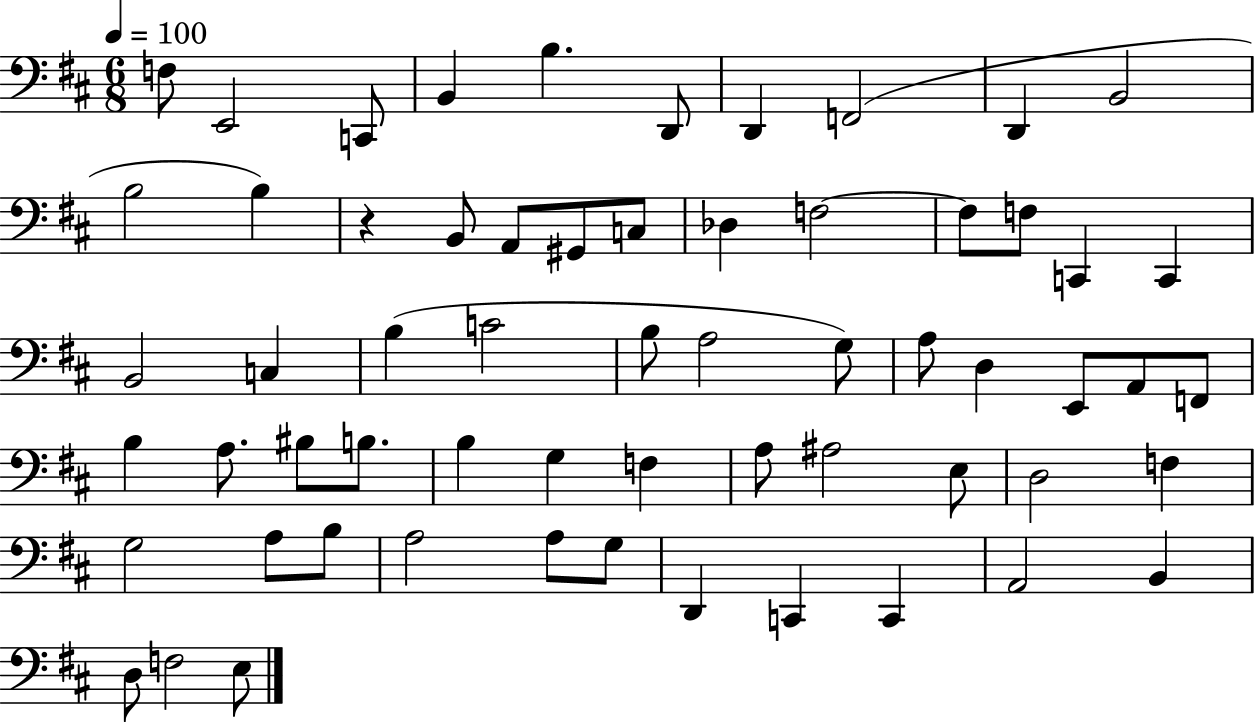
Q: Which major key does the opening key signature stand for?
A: D major